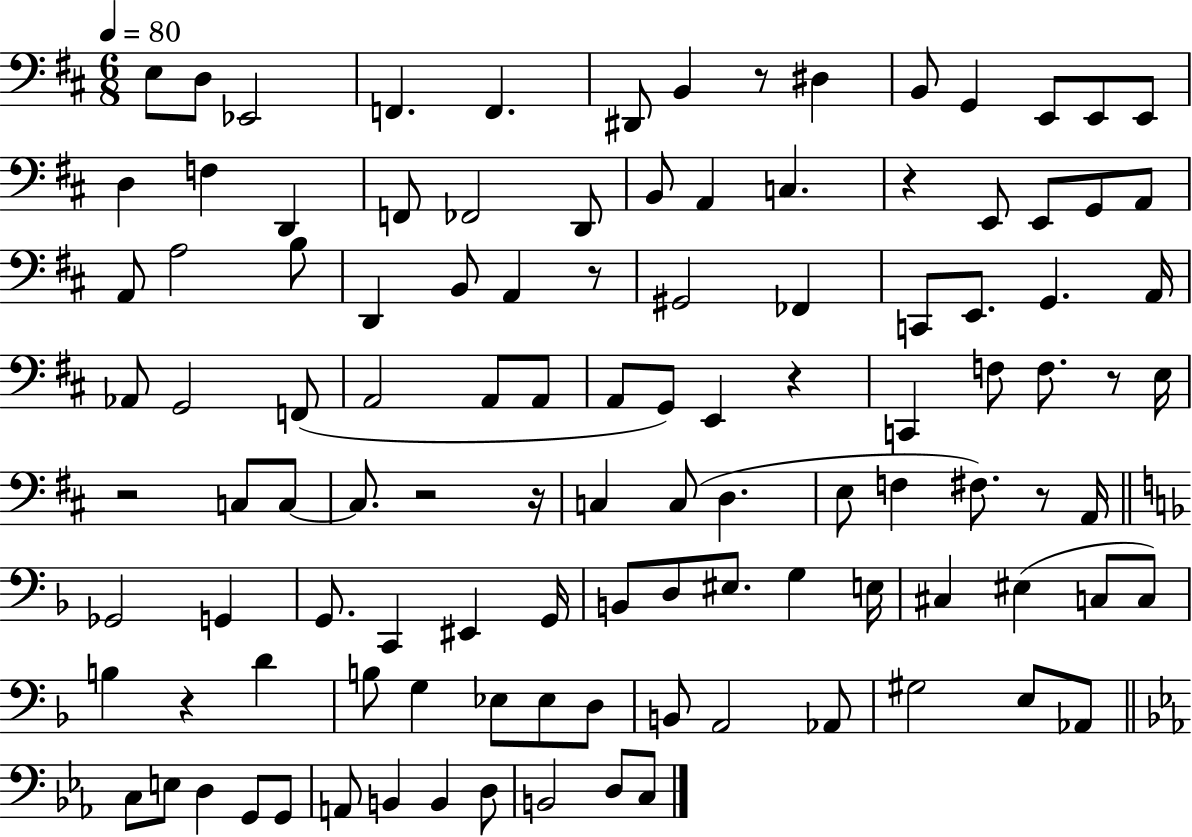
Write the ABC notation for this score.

X:1
T:
M:6/8
L:1/8
Q:1/4=80
K:D clef=bass
E, D, _E,,4 | =F,,3 =F,,3 | ^D,, B,,2 z ^D,2 | B,, G,,2 E,, E,, E,, |
D,2 =F,2 D,,2 | =F,, _F,,4 D,, | B,, A,,2 =C,3 | z2 E,, E,, G,, A,, |
A,, A,4 B, | D,,2 B,, A,,2 z | ^G,,4 _F,,2 | =C,, E,,3/2 G,,3 A,,/2 |
_A,, G,,4 (=F,, | A,,4 A,, A,, | A,, G,,) E,,2 z2 | =C,,2 =F, =F,3/2 z E,/2 |
z4 =C, =C,- | =C,3/2 z4 z/2 | =C,2 (=C, D,3 | E, =F,2 ^F,3/2) z A,,/2 ||
K:F clef=bass
_G,,4 =G,,2 | G,,3/2 C,,2 ^E,,2 G,,/2 | =B,, D, ^E,3/2 G,2 =E,/2 | ^C,2 (^E,2 =C, =C,) |
=B,2 z2 D2 | =B, G,2 _E, _E, D, | =B,, A,,4 _A,, | ^G,4 E, _A,, ||
K:Cm clef=bass
C, =E, D,2 G,, G,, | =A,, =B,,2 =B,,2 D, | =B,,4 D, C, |]